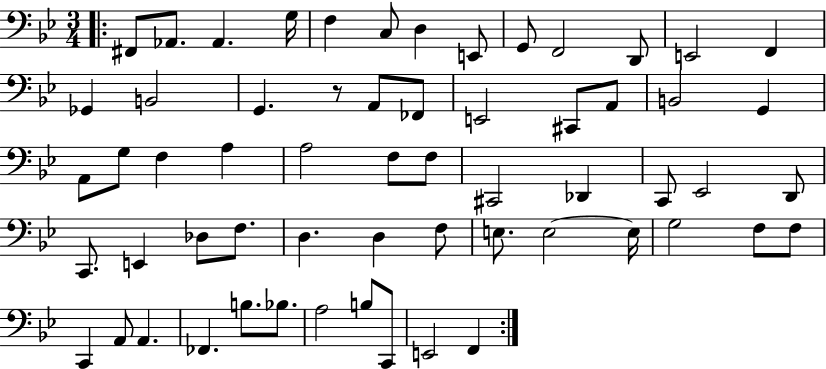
{
  \clef bass
  \numericTimeSignature
  \time 3/4
  \key bes \major
  \repeat volta 2 { \bar ".|:" fis,8 aes,8. aes,4. g16 | f4 c8 d4 e,8 | g,8 f,2 d,8 | e,2 f,4 | \break ges,4 b,2 | g,4. r8 a,8 fes,8 | e,2 cis,8 a,8 | b,2 g,4 | \break a,8 g8 f4 a4 | a2 f8 f8 | cis,2 des,4 | c,8 ees,2 d,8 | \break c,8. e,4 des8 f8. | d4. d4 f8 | e8. e2~ e16 | g2 f8 f8 | \break c,4 a,8 a,4. | fes,4. b8. bes8. | a2 b8 c,8 | e,2 f,4 | \break }
}